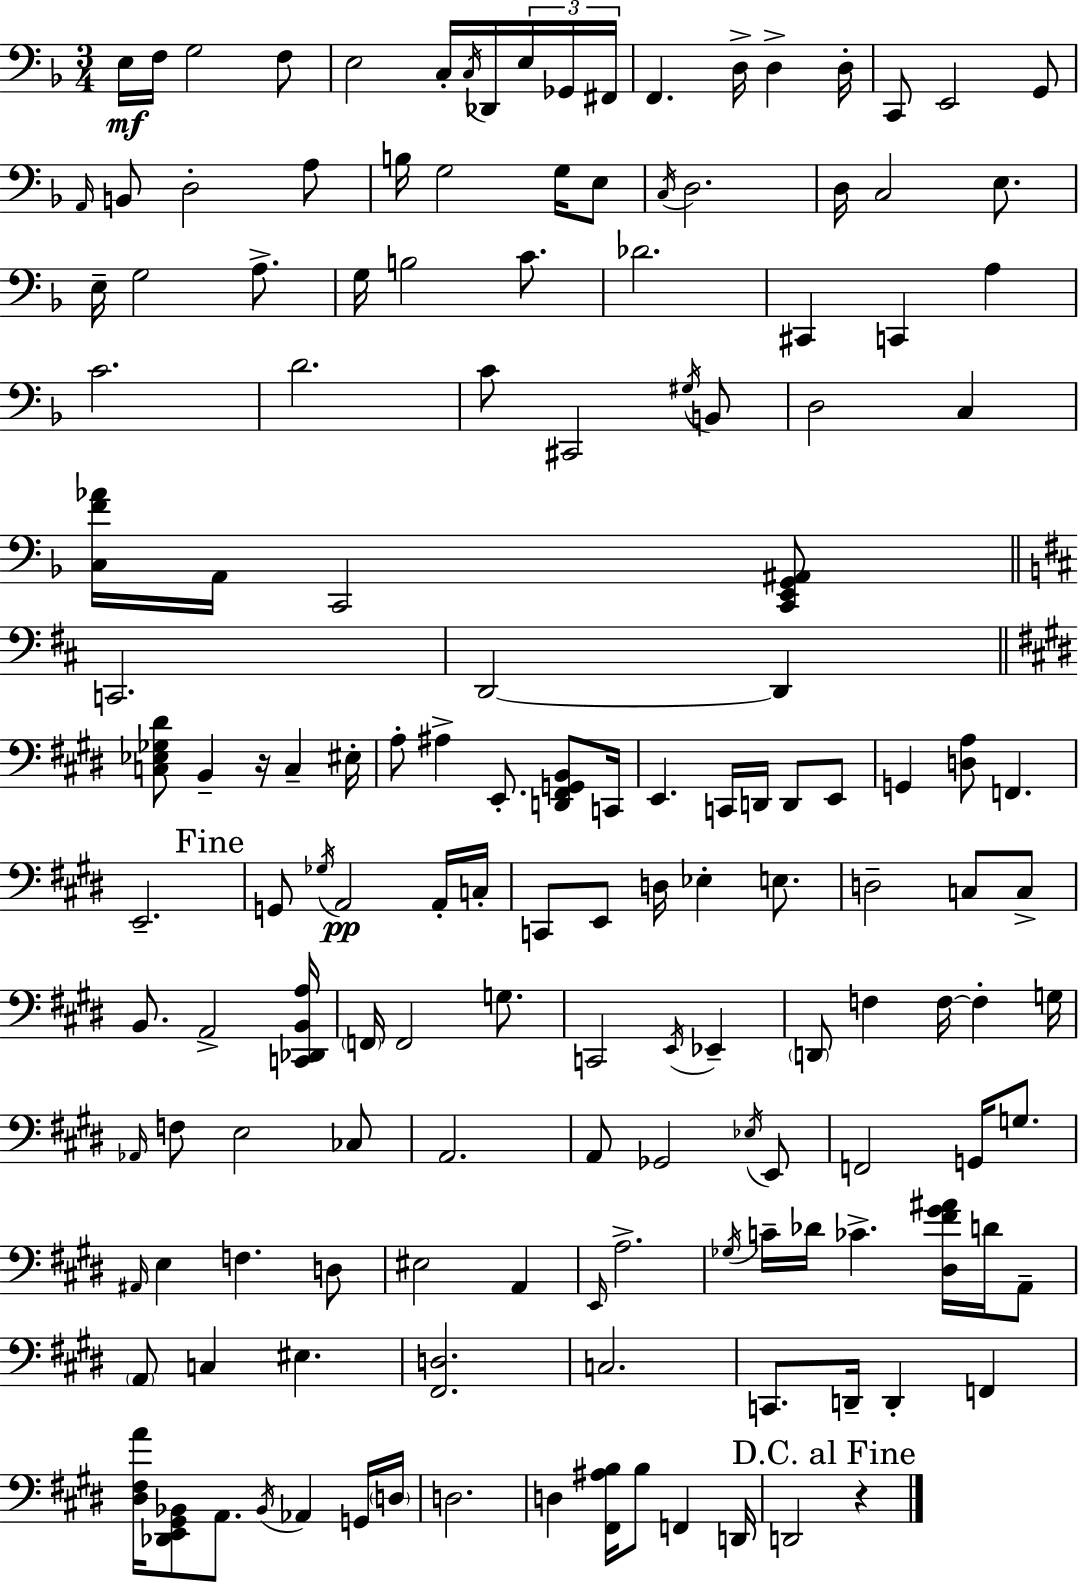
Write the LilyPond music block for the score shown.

{
  \clef bass
  \numericTimeSignature
  \time 3/4
  \key d \minor
  e16\mf f16 g2 f8 | e2 c16-. \acciaccatura { c16 } des,16 \tuplet 3/2 { e16 ges,16 fis,16 } | f,4. d16-> d4-> d16-. | c,8 e,2 g,8 | \break \grace { a,16 } b,8 d2-. a8 | b16 g2 g16 e8 | \acciaccatura { c16 } d2. | d16 c2 e8. | \break e16-- g2 a8.-> | g16 b2 c'8. | des'2. | cis,4 c,4 a4 | \break c'2. | d'2. | c'8 cis,2 \acciaccatura { gis16 } b,8 | d2 c4 | \break <c f' aes'>16 a,16 c,2 <c, e, g, ais,>8 | \bar "||" \break \key d \major c,2. | d,2~ d,4 | \bar "||" \break \key e \major <c ees ges dis'>8 b,4-- r16 c4-- eis16-. | a8-. ais4-> e,8.-. <d, fis, g, b,>8 c,16 | e,4. c,16 d,16 d,8 e,8 | g,4 <d a>8 f,4. | \break e,2.-- | \once \override Score.RehearsalMark.break-visibility = #begin-of-line-invisible \once \override Score.RehearsalMark.self-alignment-X = #RIGHT \mark "Fine" g,8 \acciaccatura { ges16 }\pp a,2 a,16-. c16-. | c,8 e,8 d16 ees4-. e8. | d2-- c8 c8-> | \break b,8. a,2-> <c, des, b, a>16 | \parenthesize f,16 f,2 g8. | c,2 \acciaccatura { e,16 } ees,4-- | \parenthesize d,8 f4 f16~ f4-. g16 | \break \grace { aes,16 } f8 e2 ces8 | a,2. | a,8 ges,2 \acciaccatura { ees16 } e,8 | f,2 g,16 g8. | \break \grace { ais,16 } e4 f4. d8 | eis2 a,4 | \grace { e,16 } a2.-> | \acciaccatura { ges16 } c'16-- des'16 ces'4.-> <dis fis' gis' ais'>16 d'16 a,8-- | \break \parenthesize a,8 c4 eis4. | <fis, d>2. | c2. | c,8. d,16-- d,4-. f,4 | \break <dis fis a'>16 <des, e, gis, bes,>8 a,8. \acciaccatura { bes,16 } aes,4 g,16 \parenthesize d16 | d2. | d4 <fis, ais b>16 b8 f,4 d,16 | d,2 r4 | \break \once \override Score.RehearsalMark.break-visibility = #begin-of-line-invisible \once \override Score.RehearsalMark.self-alignment-X = #RIGHT \mark "D.C. al Fine" \bar "|."
}